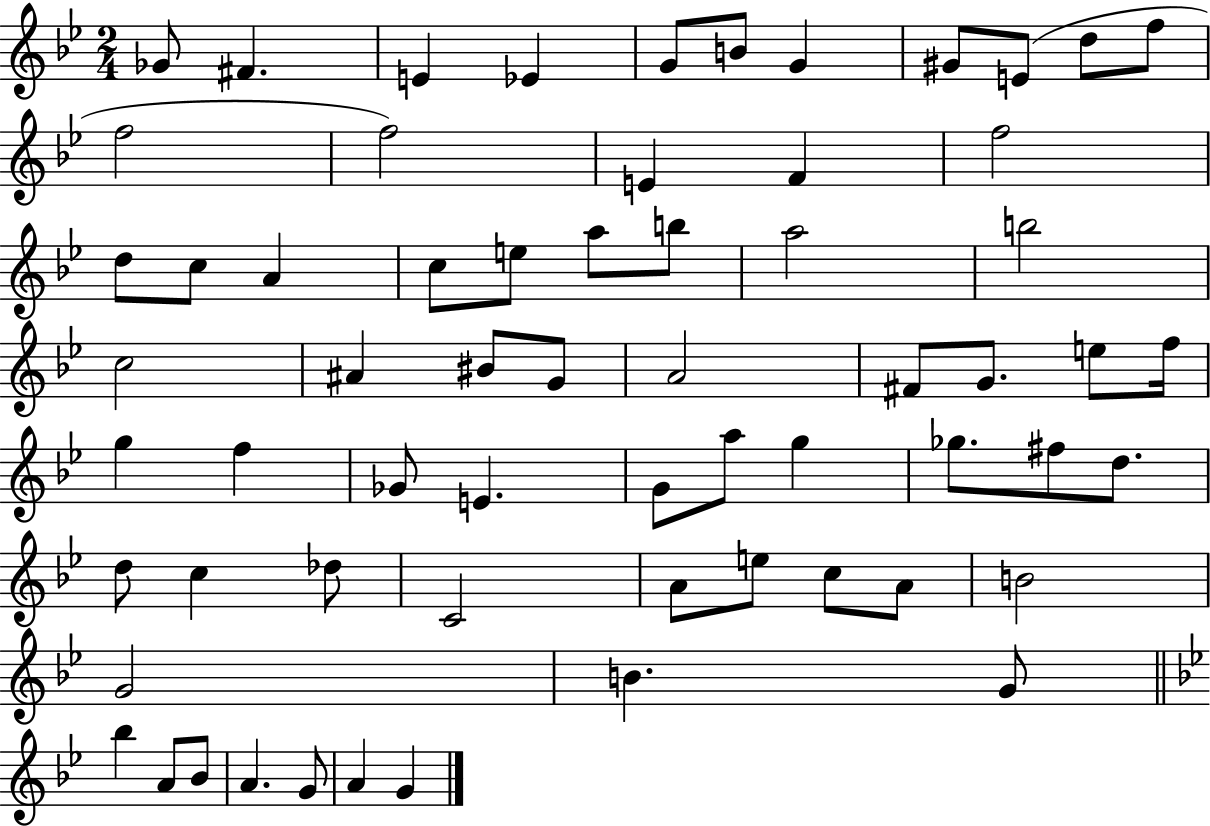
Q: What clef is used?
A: treble